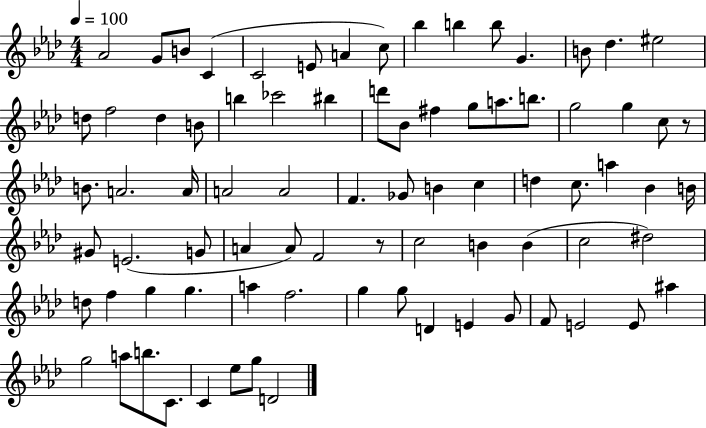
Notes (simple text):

Ab4/h G4/e B4/e C4/q C4/h E4/e A4/q C5/e Bb5/q B5/q B5/e G4/q. B4/e Db5/q. E#5/h D5/e F5/h D5/q B4/e B5/q Cb6/h B#5/q D6/e Bb4/e F#5/q G5/e A5/e. B5/e. G5/h G5/q C5/e R/e B4/e. A4/h. A4/s A4/h A4/h F4/q. Gb4/e B4/q C5/q D5/q C5/e. A5/q Bb4/q B4/s G#4/e E4/h. G4/e A4/q A4/e F4/h R/e C5/h B4/q B4/q C5/h D#5/h D5/e F5/q G5/q G5/q. A5/q F5/h. G5/q G5/e D4/q E4/q G4/e F4/e E4/h E4/e A#5/q G5/h A5/e B5/e. C4/e. C4/q Eb5/e G5/e D4/h